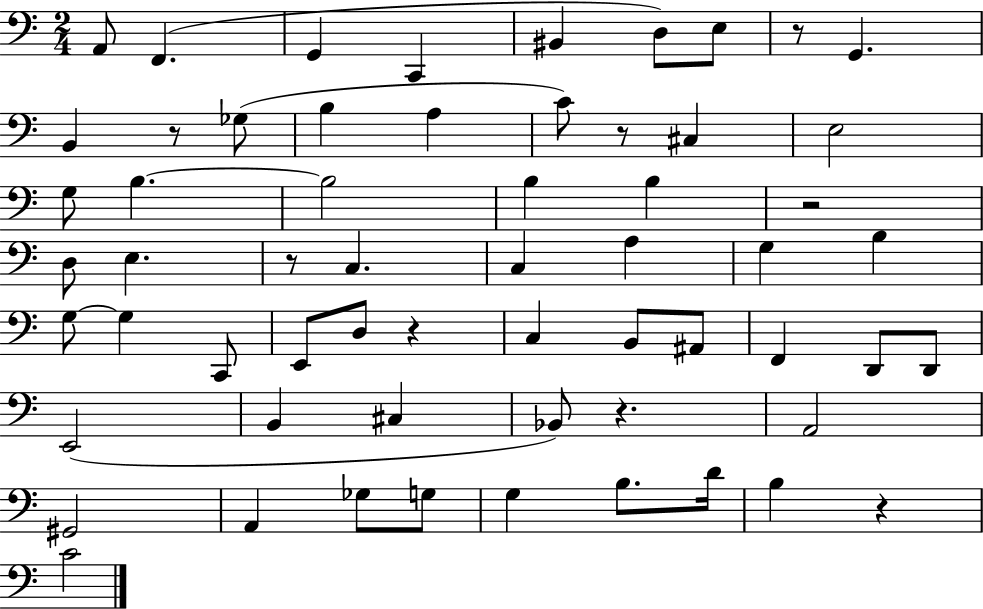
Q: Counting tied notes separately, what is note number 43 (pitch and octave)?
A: A2